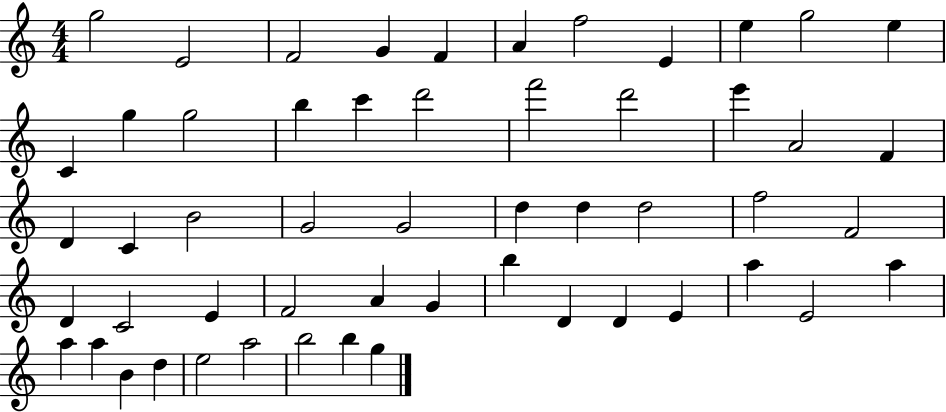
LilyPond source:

{
  \clef treble
  \numericTimeSignature
  \time 4/4
  \key c \major
  g''2 e'2 | f'2 g'4 f'4 | a'4 f''2 e'4 | e''4 g''2 e''4 | \break c'4 g''4 g''2 | b''4 c'''4 d'''2 | f'''2 d'''2 | e'''4 a'2 f'4 | \break d'4 c'4 b'2 | g'2 g'2 | d''4 d''4 d''2 | f''2 f'2 | \break d'4 c'2 e'4 | f'2 a'4 g'4 | b''4 d'4 d'4 e'4 | a''4 e'2 a''4 | \break a''4 a''4 b'4 d''4 | e''2 a''2 | b''2 b''4 g''4 | \bar "|."
}